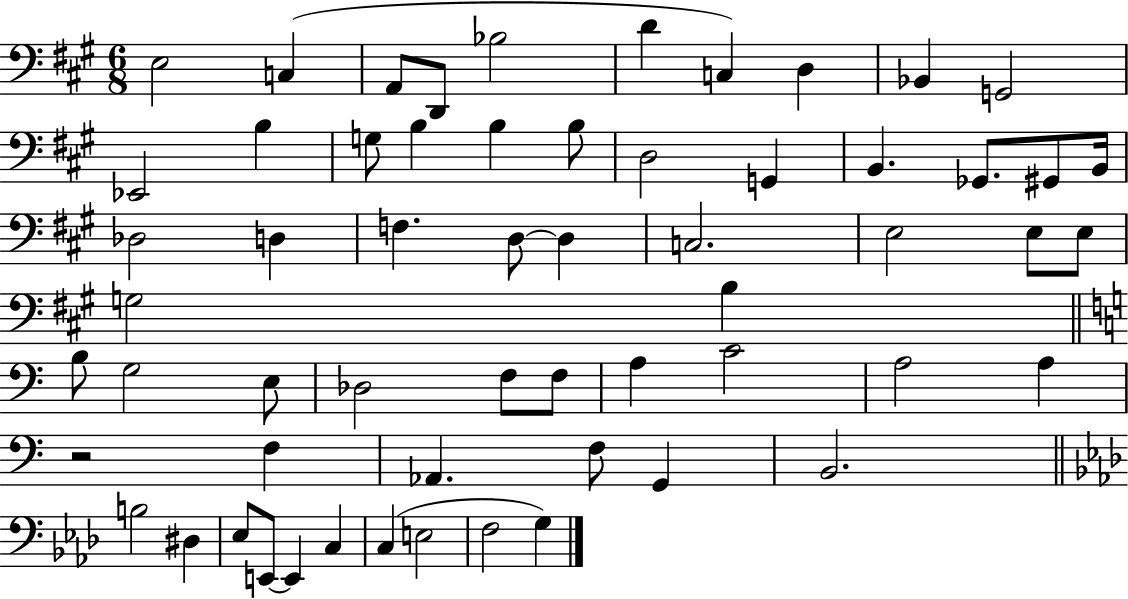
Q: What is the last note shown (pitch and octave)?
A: G3